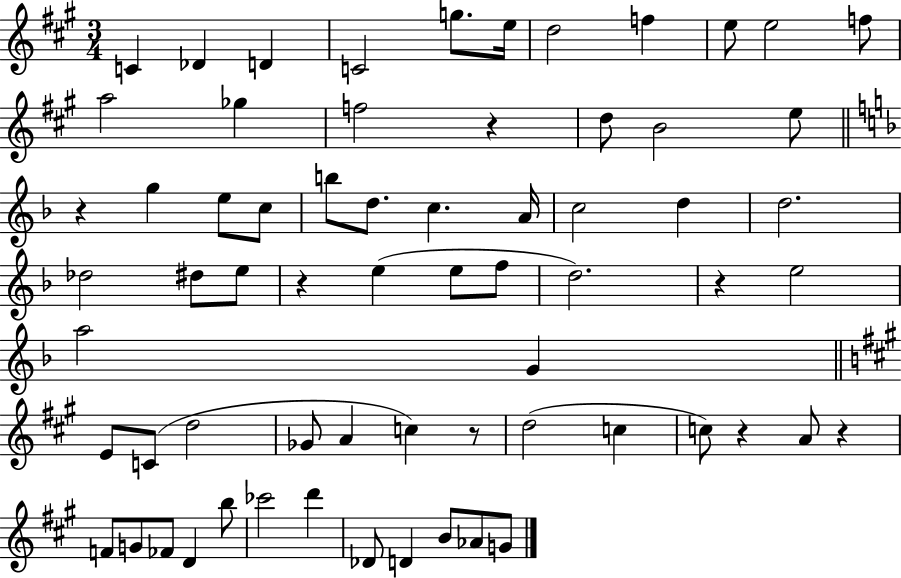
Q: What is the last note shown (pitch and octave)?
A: G4